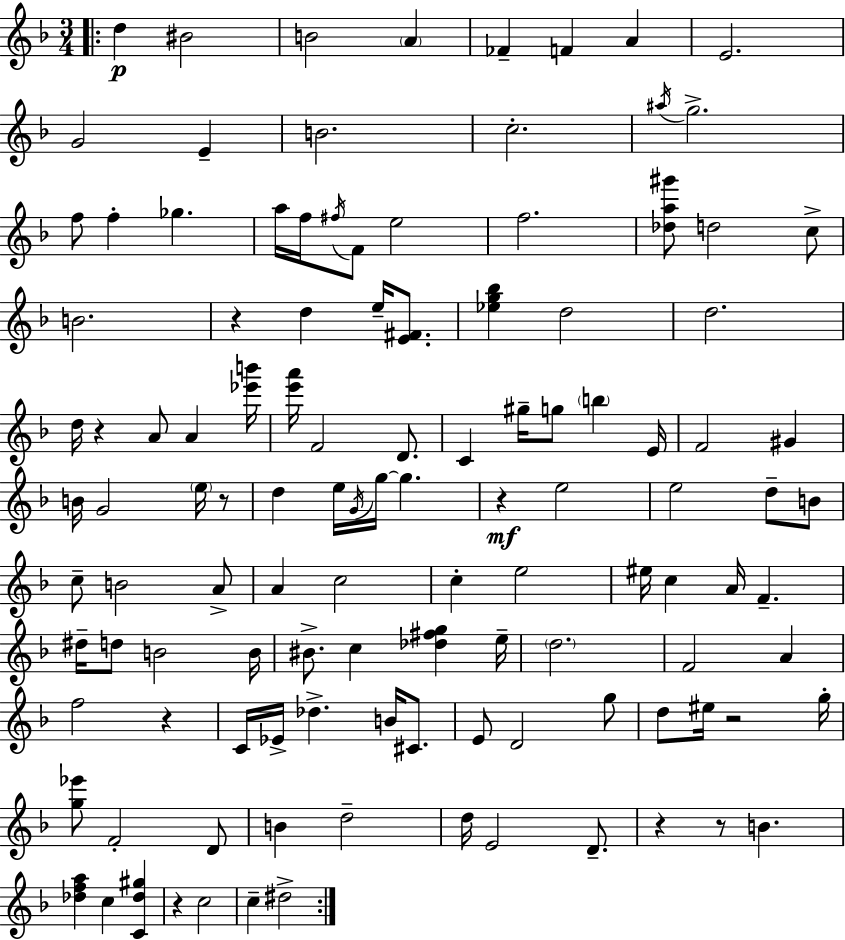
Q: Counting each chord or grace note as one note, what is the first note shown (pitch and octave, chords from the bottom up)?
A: D5